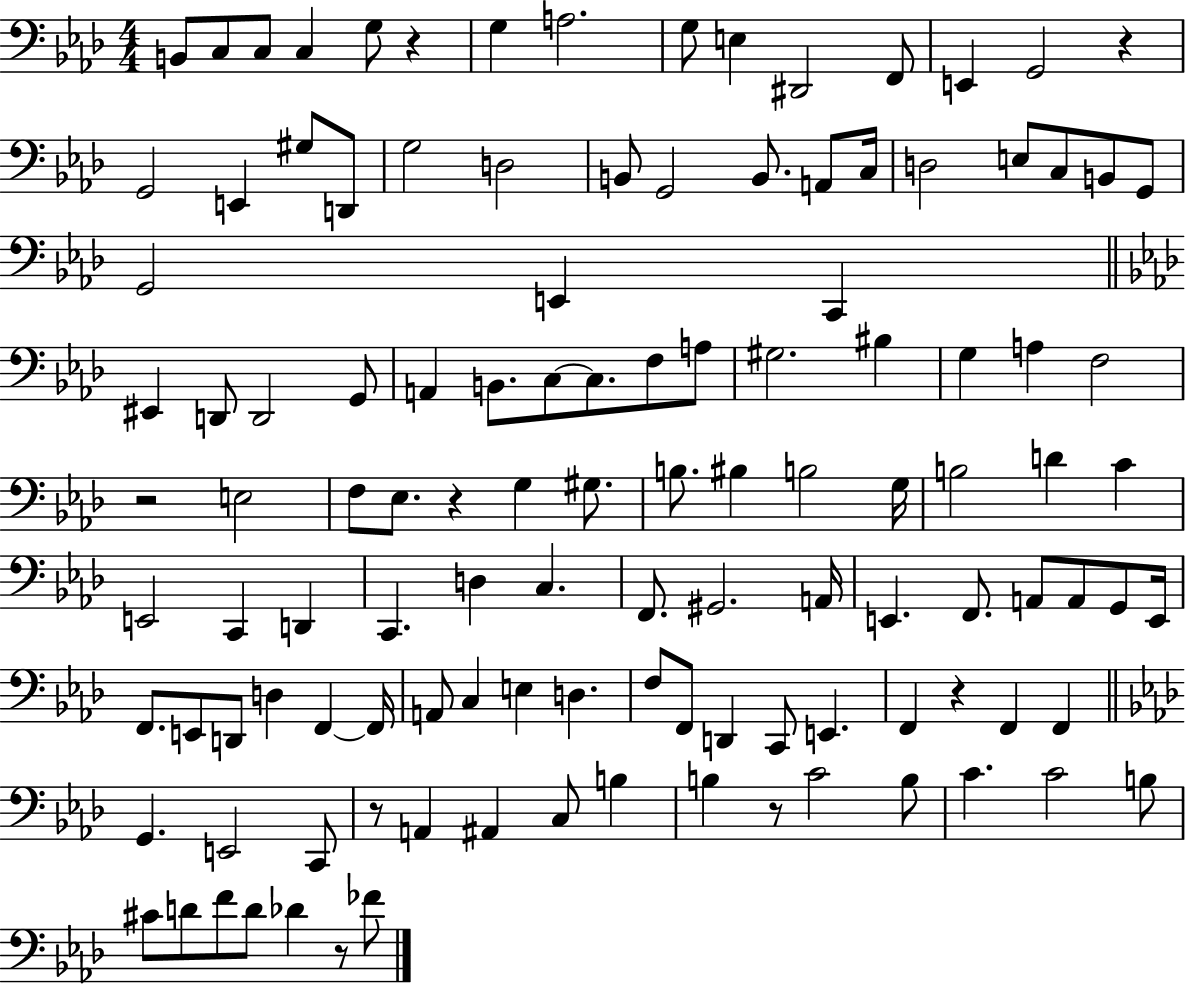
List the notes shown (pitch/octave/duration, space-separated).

B2/e C3/e C3/e C3/q G3/e R/q G3/q A3/h. G3/e E3/q D#2/h F2/e E2/q G2/h R/q G2/h E2/q G#3/e D2/e G3/h D3/h B2/e G2/h B2/e. A2/e C3/s D3/h E3/e C3/e B2/e G2/e G2/h E2/q C2/q E#2/q D2/e D2/h G2/e A2/q B2/e. C3/e C3/e. F3/e A3/e G#3/h. B#3/q G3/q A3/q F3/h R/h E3/h F3/e Eb3/e. R/q G3/q G#3/e. B3/e. B#3/q B3/h G3/s B3/h D4/q C4/q E2/h C2/q D2/q C2/q. D3/q C3/q. F2/e. G#2/h. A2/s E2/q. F2/e. A2/e A2/e G2/e E2/s F2/e. E2/e D2/e D3/q F2/q F2/s A2/e C3/q E3/q D3/q. F3/e F2/e D2/q C2/e E2/q. F2/q R/q F2/q F2/q G2/q. E2/h C2/e R/e A2/q A#2/q C3/e B3/q B3/q R/e C4/h B3/e C4/q. C4/h B3/e C#4/e D4/e F4/e D4/e Db4/q R/e Fb4/e